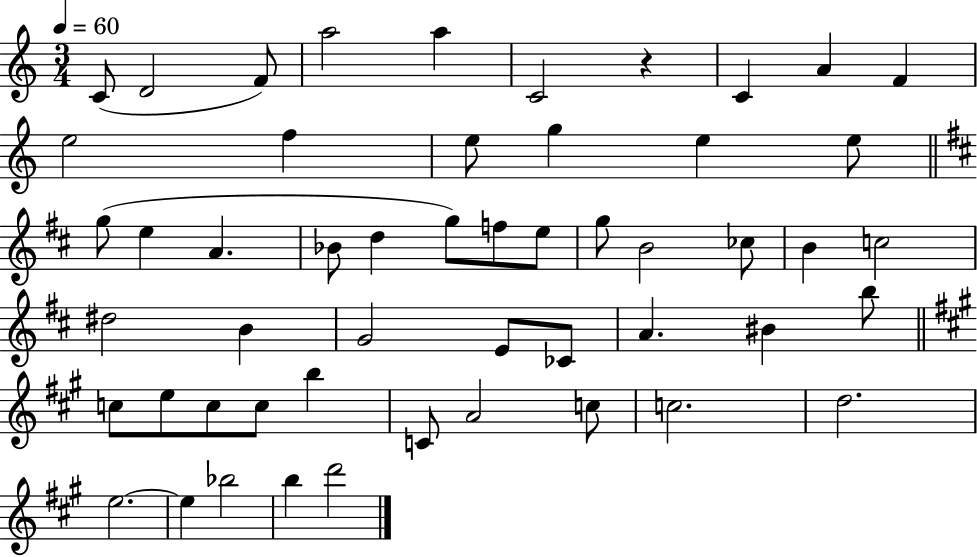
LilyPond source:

{
  \clef treble
  \numericTimeSignature
  \time 3/4
  \key c \major
  \tempo 4 = 60
  c'8( d'2 f'8) | a''2 a''4 | c'2 r4 | c'4 a'4 f'4 | \break e''2 f''4 | e''8 g''4 e''4 e''8 | \bar "||" \break \key b \minor g''8( e''4 a'4. | bes'8 d''4 g''8) f''8 e''8 | g''8 b'2 ces''8 | b'4 c''2 | \break dis''2 b'4 | g'2 e'8 ces'8 | a'4. bis'4 b''8 | \bar "||" \break \key a \major c''8 e''8 c''8 c''8 b''4 | c'8 a'2 c''8 | c''2. | d''2. | \break e''2.~ | e''4 bes''2 | b''4 d'''2 | \bar "|."
}